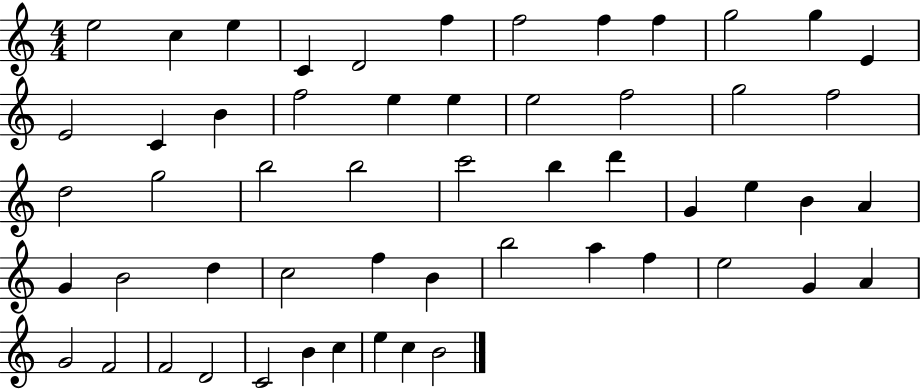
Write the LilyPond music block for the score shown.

{
  \clef treble
  \numericTimeSignature
  \time 4/4
  \key c \major
  e''2 c''4 e''4 | c'4 d'2 f''4 | f''2 f''4 f''4 | g''2 g''4 e'4 | \break e'2 c'4 b'4 | f''2 e''4 e''4 | e''2 f''2 | g''2 f''2 | \break d''2 g''2 | b''2 b''2 | c'''2 b''4 d'''4 | g'4 e''4 b'4 a'4 | \break g'4 b'2 d''4 | c''2 f''4 b'4 | b''2 a''4 f''4 | e''2 g'4 a'4 | \break g'2 f'2 | f'2 d'2 | c'2 b'4 c''4 | e''4 c''4 b'2 | \break \bar "|."
}